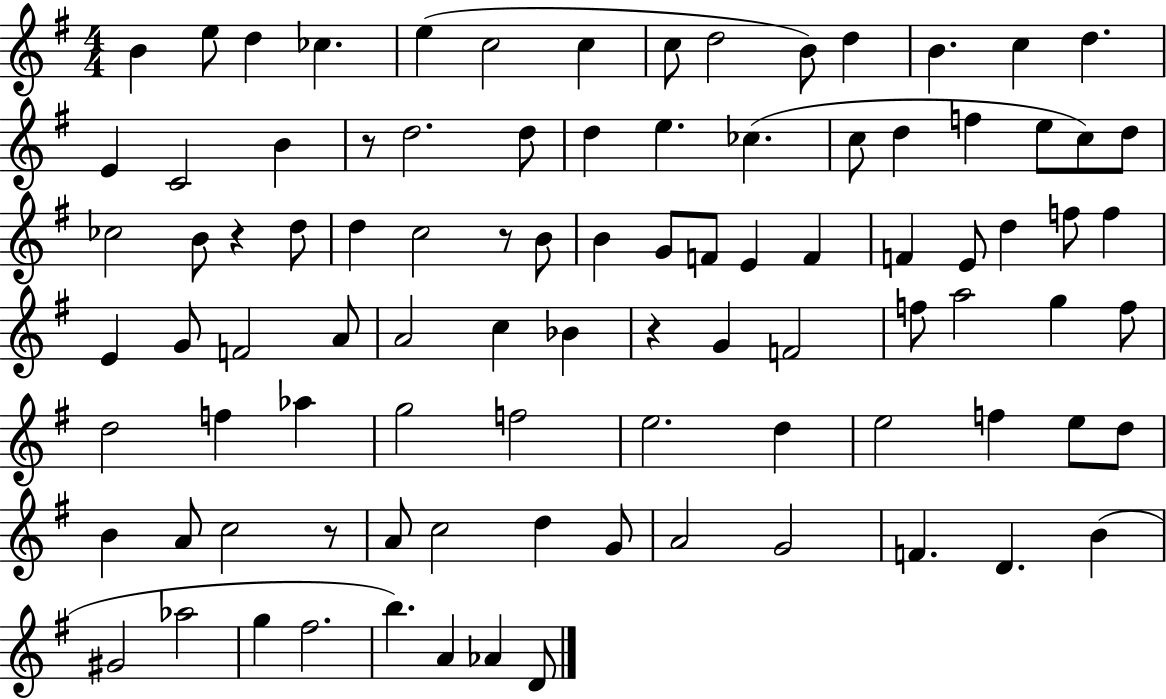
X:1
T:
M:4/4
L:1/8
K:G
B2 e d2 _c3 | (e2 c4 c2 | c d4 B) d2 | B3 c2 d3 |
E2 C4 B2 | z d6 d | d2 e3 (_c3 | c d2 =f2 e c) d |
_c4 B z2 d | d2 c4 z B | B2 G =F E2 =F2 | =F2 E d2 =f =f2 |
E2 G =F4 A | A4 c2 _B2 | z2 G2 =F4 | =f a4 g2 =f |
d4 =f2 _a2 | g4 =f4 | e6 d2 | e4 =f2 e d |
B2 A c4 z | A c4 d2 G | A4 G4 | =F3 D3 (B2 |
^G4 _a4 | g2 f6 | b3) A2 _A2 D |]